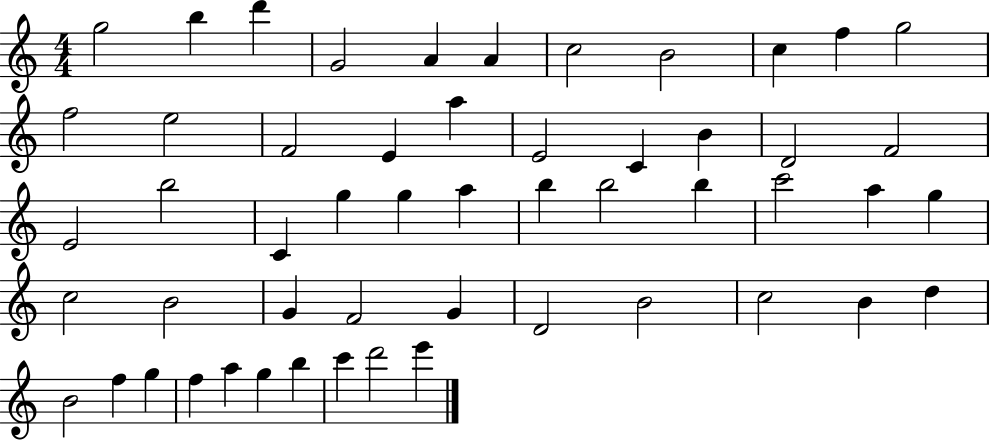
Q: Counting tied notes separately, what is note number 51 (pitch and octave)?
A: C6